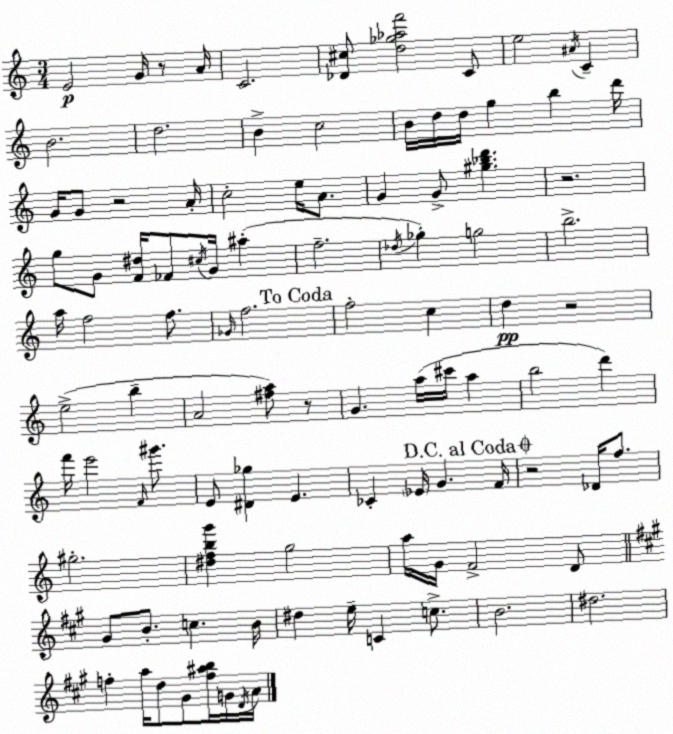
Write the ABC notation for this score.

X:1
T:
M:3/4
L:1/8
K:Am
!p!E4 G/2 z A/2 | C6 | [_D^c] [=d_g_af']4 =C | e4 {/^A/2} !tenuto!C2 |
B6 | d6 | !accent!B2 c4 | B/2 d/2 d/2 g2 b2 d'/2 |
G/2 G z4 .A/2 | .c4 e/2 A3/2 | G2 !accent!G [^g_bd']3 | z6 |
g G [F^d]/2 _F {/^c/2} G/2 (.^a2 | !tenuto!f6 | {/_d/2} ._g2) =g4 | !accent!b6 |
a/2 f4 f3/2 | {_G/2} f6 "^To Coda"| .f4 c2 | !pp!d2 z4 |
(!accent!e4 !tenuto!b2 | A4 [^fa]) z | G3 (a/2 ^c'/2 a2 | b4 d'2) |
f'/2 e'4 {F/2} ^g'3/2 | E [^D_g]2 E3 | ._C2 _E/2 G3 F/2 "^D.C. al Coda"| !coda!z4 _D/2 f3/2 |
.^g6 | [^dfbg']2 g4 | a/2 G/2 !accent!F4 D ||
K:A
G .B3/2 =c3 B/2 | ^d2 !tenuto!e/2 =C2 !accent!=c3/2 | B6 | ^d6 |
.=f2 a/2 d G [=f^ab]/2 =G/2 {/D/2} =A/2 |]